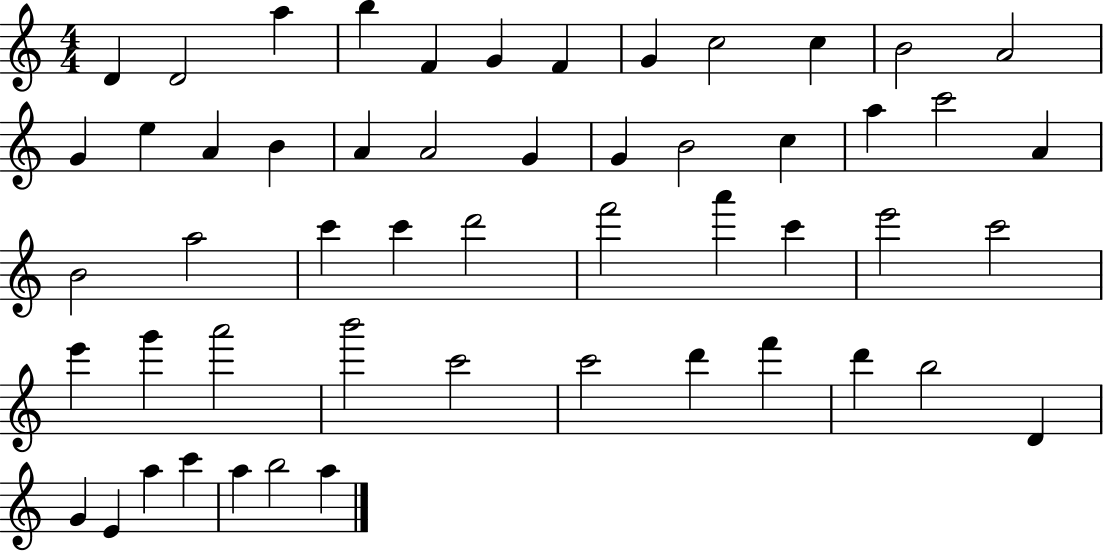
X:1
T:
M:4/4
L:1/8
K:C
D2 D4 a2 | b2 F2 G2 F2 | G2 c4 c2 | B4 A4 |
G2 e2 A2 B2 | A2 A4 G2 | G2 B4 c2 | a2 c'4 A2 |
B4 a4 | c'2 c'2 d'4 | f'4 a'2 c'2 | e'4 c'4 |
e'2 g'2 a'4 | b'4 c'4 | c'4 d'2 f'2 | d'2 b4 D2 |
G2 E2 a2 c'2 | a2 b4 a2 |]